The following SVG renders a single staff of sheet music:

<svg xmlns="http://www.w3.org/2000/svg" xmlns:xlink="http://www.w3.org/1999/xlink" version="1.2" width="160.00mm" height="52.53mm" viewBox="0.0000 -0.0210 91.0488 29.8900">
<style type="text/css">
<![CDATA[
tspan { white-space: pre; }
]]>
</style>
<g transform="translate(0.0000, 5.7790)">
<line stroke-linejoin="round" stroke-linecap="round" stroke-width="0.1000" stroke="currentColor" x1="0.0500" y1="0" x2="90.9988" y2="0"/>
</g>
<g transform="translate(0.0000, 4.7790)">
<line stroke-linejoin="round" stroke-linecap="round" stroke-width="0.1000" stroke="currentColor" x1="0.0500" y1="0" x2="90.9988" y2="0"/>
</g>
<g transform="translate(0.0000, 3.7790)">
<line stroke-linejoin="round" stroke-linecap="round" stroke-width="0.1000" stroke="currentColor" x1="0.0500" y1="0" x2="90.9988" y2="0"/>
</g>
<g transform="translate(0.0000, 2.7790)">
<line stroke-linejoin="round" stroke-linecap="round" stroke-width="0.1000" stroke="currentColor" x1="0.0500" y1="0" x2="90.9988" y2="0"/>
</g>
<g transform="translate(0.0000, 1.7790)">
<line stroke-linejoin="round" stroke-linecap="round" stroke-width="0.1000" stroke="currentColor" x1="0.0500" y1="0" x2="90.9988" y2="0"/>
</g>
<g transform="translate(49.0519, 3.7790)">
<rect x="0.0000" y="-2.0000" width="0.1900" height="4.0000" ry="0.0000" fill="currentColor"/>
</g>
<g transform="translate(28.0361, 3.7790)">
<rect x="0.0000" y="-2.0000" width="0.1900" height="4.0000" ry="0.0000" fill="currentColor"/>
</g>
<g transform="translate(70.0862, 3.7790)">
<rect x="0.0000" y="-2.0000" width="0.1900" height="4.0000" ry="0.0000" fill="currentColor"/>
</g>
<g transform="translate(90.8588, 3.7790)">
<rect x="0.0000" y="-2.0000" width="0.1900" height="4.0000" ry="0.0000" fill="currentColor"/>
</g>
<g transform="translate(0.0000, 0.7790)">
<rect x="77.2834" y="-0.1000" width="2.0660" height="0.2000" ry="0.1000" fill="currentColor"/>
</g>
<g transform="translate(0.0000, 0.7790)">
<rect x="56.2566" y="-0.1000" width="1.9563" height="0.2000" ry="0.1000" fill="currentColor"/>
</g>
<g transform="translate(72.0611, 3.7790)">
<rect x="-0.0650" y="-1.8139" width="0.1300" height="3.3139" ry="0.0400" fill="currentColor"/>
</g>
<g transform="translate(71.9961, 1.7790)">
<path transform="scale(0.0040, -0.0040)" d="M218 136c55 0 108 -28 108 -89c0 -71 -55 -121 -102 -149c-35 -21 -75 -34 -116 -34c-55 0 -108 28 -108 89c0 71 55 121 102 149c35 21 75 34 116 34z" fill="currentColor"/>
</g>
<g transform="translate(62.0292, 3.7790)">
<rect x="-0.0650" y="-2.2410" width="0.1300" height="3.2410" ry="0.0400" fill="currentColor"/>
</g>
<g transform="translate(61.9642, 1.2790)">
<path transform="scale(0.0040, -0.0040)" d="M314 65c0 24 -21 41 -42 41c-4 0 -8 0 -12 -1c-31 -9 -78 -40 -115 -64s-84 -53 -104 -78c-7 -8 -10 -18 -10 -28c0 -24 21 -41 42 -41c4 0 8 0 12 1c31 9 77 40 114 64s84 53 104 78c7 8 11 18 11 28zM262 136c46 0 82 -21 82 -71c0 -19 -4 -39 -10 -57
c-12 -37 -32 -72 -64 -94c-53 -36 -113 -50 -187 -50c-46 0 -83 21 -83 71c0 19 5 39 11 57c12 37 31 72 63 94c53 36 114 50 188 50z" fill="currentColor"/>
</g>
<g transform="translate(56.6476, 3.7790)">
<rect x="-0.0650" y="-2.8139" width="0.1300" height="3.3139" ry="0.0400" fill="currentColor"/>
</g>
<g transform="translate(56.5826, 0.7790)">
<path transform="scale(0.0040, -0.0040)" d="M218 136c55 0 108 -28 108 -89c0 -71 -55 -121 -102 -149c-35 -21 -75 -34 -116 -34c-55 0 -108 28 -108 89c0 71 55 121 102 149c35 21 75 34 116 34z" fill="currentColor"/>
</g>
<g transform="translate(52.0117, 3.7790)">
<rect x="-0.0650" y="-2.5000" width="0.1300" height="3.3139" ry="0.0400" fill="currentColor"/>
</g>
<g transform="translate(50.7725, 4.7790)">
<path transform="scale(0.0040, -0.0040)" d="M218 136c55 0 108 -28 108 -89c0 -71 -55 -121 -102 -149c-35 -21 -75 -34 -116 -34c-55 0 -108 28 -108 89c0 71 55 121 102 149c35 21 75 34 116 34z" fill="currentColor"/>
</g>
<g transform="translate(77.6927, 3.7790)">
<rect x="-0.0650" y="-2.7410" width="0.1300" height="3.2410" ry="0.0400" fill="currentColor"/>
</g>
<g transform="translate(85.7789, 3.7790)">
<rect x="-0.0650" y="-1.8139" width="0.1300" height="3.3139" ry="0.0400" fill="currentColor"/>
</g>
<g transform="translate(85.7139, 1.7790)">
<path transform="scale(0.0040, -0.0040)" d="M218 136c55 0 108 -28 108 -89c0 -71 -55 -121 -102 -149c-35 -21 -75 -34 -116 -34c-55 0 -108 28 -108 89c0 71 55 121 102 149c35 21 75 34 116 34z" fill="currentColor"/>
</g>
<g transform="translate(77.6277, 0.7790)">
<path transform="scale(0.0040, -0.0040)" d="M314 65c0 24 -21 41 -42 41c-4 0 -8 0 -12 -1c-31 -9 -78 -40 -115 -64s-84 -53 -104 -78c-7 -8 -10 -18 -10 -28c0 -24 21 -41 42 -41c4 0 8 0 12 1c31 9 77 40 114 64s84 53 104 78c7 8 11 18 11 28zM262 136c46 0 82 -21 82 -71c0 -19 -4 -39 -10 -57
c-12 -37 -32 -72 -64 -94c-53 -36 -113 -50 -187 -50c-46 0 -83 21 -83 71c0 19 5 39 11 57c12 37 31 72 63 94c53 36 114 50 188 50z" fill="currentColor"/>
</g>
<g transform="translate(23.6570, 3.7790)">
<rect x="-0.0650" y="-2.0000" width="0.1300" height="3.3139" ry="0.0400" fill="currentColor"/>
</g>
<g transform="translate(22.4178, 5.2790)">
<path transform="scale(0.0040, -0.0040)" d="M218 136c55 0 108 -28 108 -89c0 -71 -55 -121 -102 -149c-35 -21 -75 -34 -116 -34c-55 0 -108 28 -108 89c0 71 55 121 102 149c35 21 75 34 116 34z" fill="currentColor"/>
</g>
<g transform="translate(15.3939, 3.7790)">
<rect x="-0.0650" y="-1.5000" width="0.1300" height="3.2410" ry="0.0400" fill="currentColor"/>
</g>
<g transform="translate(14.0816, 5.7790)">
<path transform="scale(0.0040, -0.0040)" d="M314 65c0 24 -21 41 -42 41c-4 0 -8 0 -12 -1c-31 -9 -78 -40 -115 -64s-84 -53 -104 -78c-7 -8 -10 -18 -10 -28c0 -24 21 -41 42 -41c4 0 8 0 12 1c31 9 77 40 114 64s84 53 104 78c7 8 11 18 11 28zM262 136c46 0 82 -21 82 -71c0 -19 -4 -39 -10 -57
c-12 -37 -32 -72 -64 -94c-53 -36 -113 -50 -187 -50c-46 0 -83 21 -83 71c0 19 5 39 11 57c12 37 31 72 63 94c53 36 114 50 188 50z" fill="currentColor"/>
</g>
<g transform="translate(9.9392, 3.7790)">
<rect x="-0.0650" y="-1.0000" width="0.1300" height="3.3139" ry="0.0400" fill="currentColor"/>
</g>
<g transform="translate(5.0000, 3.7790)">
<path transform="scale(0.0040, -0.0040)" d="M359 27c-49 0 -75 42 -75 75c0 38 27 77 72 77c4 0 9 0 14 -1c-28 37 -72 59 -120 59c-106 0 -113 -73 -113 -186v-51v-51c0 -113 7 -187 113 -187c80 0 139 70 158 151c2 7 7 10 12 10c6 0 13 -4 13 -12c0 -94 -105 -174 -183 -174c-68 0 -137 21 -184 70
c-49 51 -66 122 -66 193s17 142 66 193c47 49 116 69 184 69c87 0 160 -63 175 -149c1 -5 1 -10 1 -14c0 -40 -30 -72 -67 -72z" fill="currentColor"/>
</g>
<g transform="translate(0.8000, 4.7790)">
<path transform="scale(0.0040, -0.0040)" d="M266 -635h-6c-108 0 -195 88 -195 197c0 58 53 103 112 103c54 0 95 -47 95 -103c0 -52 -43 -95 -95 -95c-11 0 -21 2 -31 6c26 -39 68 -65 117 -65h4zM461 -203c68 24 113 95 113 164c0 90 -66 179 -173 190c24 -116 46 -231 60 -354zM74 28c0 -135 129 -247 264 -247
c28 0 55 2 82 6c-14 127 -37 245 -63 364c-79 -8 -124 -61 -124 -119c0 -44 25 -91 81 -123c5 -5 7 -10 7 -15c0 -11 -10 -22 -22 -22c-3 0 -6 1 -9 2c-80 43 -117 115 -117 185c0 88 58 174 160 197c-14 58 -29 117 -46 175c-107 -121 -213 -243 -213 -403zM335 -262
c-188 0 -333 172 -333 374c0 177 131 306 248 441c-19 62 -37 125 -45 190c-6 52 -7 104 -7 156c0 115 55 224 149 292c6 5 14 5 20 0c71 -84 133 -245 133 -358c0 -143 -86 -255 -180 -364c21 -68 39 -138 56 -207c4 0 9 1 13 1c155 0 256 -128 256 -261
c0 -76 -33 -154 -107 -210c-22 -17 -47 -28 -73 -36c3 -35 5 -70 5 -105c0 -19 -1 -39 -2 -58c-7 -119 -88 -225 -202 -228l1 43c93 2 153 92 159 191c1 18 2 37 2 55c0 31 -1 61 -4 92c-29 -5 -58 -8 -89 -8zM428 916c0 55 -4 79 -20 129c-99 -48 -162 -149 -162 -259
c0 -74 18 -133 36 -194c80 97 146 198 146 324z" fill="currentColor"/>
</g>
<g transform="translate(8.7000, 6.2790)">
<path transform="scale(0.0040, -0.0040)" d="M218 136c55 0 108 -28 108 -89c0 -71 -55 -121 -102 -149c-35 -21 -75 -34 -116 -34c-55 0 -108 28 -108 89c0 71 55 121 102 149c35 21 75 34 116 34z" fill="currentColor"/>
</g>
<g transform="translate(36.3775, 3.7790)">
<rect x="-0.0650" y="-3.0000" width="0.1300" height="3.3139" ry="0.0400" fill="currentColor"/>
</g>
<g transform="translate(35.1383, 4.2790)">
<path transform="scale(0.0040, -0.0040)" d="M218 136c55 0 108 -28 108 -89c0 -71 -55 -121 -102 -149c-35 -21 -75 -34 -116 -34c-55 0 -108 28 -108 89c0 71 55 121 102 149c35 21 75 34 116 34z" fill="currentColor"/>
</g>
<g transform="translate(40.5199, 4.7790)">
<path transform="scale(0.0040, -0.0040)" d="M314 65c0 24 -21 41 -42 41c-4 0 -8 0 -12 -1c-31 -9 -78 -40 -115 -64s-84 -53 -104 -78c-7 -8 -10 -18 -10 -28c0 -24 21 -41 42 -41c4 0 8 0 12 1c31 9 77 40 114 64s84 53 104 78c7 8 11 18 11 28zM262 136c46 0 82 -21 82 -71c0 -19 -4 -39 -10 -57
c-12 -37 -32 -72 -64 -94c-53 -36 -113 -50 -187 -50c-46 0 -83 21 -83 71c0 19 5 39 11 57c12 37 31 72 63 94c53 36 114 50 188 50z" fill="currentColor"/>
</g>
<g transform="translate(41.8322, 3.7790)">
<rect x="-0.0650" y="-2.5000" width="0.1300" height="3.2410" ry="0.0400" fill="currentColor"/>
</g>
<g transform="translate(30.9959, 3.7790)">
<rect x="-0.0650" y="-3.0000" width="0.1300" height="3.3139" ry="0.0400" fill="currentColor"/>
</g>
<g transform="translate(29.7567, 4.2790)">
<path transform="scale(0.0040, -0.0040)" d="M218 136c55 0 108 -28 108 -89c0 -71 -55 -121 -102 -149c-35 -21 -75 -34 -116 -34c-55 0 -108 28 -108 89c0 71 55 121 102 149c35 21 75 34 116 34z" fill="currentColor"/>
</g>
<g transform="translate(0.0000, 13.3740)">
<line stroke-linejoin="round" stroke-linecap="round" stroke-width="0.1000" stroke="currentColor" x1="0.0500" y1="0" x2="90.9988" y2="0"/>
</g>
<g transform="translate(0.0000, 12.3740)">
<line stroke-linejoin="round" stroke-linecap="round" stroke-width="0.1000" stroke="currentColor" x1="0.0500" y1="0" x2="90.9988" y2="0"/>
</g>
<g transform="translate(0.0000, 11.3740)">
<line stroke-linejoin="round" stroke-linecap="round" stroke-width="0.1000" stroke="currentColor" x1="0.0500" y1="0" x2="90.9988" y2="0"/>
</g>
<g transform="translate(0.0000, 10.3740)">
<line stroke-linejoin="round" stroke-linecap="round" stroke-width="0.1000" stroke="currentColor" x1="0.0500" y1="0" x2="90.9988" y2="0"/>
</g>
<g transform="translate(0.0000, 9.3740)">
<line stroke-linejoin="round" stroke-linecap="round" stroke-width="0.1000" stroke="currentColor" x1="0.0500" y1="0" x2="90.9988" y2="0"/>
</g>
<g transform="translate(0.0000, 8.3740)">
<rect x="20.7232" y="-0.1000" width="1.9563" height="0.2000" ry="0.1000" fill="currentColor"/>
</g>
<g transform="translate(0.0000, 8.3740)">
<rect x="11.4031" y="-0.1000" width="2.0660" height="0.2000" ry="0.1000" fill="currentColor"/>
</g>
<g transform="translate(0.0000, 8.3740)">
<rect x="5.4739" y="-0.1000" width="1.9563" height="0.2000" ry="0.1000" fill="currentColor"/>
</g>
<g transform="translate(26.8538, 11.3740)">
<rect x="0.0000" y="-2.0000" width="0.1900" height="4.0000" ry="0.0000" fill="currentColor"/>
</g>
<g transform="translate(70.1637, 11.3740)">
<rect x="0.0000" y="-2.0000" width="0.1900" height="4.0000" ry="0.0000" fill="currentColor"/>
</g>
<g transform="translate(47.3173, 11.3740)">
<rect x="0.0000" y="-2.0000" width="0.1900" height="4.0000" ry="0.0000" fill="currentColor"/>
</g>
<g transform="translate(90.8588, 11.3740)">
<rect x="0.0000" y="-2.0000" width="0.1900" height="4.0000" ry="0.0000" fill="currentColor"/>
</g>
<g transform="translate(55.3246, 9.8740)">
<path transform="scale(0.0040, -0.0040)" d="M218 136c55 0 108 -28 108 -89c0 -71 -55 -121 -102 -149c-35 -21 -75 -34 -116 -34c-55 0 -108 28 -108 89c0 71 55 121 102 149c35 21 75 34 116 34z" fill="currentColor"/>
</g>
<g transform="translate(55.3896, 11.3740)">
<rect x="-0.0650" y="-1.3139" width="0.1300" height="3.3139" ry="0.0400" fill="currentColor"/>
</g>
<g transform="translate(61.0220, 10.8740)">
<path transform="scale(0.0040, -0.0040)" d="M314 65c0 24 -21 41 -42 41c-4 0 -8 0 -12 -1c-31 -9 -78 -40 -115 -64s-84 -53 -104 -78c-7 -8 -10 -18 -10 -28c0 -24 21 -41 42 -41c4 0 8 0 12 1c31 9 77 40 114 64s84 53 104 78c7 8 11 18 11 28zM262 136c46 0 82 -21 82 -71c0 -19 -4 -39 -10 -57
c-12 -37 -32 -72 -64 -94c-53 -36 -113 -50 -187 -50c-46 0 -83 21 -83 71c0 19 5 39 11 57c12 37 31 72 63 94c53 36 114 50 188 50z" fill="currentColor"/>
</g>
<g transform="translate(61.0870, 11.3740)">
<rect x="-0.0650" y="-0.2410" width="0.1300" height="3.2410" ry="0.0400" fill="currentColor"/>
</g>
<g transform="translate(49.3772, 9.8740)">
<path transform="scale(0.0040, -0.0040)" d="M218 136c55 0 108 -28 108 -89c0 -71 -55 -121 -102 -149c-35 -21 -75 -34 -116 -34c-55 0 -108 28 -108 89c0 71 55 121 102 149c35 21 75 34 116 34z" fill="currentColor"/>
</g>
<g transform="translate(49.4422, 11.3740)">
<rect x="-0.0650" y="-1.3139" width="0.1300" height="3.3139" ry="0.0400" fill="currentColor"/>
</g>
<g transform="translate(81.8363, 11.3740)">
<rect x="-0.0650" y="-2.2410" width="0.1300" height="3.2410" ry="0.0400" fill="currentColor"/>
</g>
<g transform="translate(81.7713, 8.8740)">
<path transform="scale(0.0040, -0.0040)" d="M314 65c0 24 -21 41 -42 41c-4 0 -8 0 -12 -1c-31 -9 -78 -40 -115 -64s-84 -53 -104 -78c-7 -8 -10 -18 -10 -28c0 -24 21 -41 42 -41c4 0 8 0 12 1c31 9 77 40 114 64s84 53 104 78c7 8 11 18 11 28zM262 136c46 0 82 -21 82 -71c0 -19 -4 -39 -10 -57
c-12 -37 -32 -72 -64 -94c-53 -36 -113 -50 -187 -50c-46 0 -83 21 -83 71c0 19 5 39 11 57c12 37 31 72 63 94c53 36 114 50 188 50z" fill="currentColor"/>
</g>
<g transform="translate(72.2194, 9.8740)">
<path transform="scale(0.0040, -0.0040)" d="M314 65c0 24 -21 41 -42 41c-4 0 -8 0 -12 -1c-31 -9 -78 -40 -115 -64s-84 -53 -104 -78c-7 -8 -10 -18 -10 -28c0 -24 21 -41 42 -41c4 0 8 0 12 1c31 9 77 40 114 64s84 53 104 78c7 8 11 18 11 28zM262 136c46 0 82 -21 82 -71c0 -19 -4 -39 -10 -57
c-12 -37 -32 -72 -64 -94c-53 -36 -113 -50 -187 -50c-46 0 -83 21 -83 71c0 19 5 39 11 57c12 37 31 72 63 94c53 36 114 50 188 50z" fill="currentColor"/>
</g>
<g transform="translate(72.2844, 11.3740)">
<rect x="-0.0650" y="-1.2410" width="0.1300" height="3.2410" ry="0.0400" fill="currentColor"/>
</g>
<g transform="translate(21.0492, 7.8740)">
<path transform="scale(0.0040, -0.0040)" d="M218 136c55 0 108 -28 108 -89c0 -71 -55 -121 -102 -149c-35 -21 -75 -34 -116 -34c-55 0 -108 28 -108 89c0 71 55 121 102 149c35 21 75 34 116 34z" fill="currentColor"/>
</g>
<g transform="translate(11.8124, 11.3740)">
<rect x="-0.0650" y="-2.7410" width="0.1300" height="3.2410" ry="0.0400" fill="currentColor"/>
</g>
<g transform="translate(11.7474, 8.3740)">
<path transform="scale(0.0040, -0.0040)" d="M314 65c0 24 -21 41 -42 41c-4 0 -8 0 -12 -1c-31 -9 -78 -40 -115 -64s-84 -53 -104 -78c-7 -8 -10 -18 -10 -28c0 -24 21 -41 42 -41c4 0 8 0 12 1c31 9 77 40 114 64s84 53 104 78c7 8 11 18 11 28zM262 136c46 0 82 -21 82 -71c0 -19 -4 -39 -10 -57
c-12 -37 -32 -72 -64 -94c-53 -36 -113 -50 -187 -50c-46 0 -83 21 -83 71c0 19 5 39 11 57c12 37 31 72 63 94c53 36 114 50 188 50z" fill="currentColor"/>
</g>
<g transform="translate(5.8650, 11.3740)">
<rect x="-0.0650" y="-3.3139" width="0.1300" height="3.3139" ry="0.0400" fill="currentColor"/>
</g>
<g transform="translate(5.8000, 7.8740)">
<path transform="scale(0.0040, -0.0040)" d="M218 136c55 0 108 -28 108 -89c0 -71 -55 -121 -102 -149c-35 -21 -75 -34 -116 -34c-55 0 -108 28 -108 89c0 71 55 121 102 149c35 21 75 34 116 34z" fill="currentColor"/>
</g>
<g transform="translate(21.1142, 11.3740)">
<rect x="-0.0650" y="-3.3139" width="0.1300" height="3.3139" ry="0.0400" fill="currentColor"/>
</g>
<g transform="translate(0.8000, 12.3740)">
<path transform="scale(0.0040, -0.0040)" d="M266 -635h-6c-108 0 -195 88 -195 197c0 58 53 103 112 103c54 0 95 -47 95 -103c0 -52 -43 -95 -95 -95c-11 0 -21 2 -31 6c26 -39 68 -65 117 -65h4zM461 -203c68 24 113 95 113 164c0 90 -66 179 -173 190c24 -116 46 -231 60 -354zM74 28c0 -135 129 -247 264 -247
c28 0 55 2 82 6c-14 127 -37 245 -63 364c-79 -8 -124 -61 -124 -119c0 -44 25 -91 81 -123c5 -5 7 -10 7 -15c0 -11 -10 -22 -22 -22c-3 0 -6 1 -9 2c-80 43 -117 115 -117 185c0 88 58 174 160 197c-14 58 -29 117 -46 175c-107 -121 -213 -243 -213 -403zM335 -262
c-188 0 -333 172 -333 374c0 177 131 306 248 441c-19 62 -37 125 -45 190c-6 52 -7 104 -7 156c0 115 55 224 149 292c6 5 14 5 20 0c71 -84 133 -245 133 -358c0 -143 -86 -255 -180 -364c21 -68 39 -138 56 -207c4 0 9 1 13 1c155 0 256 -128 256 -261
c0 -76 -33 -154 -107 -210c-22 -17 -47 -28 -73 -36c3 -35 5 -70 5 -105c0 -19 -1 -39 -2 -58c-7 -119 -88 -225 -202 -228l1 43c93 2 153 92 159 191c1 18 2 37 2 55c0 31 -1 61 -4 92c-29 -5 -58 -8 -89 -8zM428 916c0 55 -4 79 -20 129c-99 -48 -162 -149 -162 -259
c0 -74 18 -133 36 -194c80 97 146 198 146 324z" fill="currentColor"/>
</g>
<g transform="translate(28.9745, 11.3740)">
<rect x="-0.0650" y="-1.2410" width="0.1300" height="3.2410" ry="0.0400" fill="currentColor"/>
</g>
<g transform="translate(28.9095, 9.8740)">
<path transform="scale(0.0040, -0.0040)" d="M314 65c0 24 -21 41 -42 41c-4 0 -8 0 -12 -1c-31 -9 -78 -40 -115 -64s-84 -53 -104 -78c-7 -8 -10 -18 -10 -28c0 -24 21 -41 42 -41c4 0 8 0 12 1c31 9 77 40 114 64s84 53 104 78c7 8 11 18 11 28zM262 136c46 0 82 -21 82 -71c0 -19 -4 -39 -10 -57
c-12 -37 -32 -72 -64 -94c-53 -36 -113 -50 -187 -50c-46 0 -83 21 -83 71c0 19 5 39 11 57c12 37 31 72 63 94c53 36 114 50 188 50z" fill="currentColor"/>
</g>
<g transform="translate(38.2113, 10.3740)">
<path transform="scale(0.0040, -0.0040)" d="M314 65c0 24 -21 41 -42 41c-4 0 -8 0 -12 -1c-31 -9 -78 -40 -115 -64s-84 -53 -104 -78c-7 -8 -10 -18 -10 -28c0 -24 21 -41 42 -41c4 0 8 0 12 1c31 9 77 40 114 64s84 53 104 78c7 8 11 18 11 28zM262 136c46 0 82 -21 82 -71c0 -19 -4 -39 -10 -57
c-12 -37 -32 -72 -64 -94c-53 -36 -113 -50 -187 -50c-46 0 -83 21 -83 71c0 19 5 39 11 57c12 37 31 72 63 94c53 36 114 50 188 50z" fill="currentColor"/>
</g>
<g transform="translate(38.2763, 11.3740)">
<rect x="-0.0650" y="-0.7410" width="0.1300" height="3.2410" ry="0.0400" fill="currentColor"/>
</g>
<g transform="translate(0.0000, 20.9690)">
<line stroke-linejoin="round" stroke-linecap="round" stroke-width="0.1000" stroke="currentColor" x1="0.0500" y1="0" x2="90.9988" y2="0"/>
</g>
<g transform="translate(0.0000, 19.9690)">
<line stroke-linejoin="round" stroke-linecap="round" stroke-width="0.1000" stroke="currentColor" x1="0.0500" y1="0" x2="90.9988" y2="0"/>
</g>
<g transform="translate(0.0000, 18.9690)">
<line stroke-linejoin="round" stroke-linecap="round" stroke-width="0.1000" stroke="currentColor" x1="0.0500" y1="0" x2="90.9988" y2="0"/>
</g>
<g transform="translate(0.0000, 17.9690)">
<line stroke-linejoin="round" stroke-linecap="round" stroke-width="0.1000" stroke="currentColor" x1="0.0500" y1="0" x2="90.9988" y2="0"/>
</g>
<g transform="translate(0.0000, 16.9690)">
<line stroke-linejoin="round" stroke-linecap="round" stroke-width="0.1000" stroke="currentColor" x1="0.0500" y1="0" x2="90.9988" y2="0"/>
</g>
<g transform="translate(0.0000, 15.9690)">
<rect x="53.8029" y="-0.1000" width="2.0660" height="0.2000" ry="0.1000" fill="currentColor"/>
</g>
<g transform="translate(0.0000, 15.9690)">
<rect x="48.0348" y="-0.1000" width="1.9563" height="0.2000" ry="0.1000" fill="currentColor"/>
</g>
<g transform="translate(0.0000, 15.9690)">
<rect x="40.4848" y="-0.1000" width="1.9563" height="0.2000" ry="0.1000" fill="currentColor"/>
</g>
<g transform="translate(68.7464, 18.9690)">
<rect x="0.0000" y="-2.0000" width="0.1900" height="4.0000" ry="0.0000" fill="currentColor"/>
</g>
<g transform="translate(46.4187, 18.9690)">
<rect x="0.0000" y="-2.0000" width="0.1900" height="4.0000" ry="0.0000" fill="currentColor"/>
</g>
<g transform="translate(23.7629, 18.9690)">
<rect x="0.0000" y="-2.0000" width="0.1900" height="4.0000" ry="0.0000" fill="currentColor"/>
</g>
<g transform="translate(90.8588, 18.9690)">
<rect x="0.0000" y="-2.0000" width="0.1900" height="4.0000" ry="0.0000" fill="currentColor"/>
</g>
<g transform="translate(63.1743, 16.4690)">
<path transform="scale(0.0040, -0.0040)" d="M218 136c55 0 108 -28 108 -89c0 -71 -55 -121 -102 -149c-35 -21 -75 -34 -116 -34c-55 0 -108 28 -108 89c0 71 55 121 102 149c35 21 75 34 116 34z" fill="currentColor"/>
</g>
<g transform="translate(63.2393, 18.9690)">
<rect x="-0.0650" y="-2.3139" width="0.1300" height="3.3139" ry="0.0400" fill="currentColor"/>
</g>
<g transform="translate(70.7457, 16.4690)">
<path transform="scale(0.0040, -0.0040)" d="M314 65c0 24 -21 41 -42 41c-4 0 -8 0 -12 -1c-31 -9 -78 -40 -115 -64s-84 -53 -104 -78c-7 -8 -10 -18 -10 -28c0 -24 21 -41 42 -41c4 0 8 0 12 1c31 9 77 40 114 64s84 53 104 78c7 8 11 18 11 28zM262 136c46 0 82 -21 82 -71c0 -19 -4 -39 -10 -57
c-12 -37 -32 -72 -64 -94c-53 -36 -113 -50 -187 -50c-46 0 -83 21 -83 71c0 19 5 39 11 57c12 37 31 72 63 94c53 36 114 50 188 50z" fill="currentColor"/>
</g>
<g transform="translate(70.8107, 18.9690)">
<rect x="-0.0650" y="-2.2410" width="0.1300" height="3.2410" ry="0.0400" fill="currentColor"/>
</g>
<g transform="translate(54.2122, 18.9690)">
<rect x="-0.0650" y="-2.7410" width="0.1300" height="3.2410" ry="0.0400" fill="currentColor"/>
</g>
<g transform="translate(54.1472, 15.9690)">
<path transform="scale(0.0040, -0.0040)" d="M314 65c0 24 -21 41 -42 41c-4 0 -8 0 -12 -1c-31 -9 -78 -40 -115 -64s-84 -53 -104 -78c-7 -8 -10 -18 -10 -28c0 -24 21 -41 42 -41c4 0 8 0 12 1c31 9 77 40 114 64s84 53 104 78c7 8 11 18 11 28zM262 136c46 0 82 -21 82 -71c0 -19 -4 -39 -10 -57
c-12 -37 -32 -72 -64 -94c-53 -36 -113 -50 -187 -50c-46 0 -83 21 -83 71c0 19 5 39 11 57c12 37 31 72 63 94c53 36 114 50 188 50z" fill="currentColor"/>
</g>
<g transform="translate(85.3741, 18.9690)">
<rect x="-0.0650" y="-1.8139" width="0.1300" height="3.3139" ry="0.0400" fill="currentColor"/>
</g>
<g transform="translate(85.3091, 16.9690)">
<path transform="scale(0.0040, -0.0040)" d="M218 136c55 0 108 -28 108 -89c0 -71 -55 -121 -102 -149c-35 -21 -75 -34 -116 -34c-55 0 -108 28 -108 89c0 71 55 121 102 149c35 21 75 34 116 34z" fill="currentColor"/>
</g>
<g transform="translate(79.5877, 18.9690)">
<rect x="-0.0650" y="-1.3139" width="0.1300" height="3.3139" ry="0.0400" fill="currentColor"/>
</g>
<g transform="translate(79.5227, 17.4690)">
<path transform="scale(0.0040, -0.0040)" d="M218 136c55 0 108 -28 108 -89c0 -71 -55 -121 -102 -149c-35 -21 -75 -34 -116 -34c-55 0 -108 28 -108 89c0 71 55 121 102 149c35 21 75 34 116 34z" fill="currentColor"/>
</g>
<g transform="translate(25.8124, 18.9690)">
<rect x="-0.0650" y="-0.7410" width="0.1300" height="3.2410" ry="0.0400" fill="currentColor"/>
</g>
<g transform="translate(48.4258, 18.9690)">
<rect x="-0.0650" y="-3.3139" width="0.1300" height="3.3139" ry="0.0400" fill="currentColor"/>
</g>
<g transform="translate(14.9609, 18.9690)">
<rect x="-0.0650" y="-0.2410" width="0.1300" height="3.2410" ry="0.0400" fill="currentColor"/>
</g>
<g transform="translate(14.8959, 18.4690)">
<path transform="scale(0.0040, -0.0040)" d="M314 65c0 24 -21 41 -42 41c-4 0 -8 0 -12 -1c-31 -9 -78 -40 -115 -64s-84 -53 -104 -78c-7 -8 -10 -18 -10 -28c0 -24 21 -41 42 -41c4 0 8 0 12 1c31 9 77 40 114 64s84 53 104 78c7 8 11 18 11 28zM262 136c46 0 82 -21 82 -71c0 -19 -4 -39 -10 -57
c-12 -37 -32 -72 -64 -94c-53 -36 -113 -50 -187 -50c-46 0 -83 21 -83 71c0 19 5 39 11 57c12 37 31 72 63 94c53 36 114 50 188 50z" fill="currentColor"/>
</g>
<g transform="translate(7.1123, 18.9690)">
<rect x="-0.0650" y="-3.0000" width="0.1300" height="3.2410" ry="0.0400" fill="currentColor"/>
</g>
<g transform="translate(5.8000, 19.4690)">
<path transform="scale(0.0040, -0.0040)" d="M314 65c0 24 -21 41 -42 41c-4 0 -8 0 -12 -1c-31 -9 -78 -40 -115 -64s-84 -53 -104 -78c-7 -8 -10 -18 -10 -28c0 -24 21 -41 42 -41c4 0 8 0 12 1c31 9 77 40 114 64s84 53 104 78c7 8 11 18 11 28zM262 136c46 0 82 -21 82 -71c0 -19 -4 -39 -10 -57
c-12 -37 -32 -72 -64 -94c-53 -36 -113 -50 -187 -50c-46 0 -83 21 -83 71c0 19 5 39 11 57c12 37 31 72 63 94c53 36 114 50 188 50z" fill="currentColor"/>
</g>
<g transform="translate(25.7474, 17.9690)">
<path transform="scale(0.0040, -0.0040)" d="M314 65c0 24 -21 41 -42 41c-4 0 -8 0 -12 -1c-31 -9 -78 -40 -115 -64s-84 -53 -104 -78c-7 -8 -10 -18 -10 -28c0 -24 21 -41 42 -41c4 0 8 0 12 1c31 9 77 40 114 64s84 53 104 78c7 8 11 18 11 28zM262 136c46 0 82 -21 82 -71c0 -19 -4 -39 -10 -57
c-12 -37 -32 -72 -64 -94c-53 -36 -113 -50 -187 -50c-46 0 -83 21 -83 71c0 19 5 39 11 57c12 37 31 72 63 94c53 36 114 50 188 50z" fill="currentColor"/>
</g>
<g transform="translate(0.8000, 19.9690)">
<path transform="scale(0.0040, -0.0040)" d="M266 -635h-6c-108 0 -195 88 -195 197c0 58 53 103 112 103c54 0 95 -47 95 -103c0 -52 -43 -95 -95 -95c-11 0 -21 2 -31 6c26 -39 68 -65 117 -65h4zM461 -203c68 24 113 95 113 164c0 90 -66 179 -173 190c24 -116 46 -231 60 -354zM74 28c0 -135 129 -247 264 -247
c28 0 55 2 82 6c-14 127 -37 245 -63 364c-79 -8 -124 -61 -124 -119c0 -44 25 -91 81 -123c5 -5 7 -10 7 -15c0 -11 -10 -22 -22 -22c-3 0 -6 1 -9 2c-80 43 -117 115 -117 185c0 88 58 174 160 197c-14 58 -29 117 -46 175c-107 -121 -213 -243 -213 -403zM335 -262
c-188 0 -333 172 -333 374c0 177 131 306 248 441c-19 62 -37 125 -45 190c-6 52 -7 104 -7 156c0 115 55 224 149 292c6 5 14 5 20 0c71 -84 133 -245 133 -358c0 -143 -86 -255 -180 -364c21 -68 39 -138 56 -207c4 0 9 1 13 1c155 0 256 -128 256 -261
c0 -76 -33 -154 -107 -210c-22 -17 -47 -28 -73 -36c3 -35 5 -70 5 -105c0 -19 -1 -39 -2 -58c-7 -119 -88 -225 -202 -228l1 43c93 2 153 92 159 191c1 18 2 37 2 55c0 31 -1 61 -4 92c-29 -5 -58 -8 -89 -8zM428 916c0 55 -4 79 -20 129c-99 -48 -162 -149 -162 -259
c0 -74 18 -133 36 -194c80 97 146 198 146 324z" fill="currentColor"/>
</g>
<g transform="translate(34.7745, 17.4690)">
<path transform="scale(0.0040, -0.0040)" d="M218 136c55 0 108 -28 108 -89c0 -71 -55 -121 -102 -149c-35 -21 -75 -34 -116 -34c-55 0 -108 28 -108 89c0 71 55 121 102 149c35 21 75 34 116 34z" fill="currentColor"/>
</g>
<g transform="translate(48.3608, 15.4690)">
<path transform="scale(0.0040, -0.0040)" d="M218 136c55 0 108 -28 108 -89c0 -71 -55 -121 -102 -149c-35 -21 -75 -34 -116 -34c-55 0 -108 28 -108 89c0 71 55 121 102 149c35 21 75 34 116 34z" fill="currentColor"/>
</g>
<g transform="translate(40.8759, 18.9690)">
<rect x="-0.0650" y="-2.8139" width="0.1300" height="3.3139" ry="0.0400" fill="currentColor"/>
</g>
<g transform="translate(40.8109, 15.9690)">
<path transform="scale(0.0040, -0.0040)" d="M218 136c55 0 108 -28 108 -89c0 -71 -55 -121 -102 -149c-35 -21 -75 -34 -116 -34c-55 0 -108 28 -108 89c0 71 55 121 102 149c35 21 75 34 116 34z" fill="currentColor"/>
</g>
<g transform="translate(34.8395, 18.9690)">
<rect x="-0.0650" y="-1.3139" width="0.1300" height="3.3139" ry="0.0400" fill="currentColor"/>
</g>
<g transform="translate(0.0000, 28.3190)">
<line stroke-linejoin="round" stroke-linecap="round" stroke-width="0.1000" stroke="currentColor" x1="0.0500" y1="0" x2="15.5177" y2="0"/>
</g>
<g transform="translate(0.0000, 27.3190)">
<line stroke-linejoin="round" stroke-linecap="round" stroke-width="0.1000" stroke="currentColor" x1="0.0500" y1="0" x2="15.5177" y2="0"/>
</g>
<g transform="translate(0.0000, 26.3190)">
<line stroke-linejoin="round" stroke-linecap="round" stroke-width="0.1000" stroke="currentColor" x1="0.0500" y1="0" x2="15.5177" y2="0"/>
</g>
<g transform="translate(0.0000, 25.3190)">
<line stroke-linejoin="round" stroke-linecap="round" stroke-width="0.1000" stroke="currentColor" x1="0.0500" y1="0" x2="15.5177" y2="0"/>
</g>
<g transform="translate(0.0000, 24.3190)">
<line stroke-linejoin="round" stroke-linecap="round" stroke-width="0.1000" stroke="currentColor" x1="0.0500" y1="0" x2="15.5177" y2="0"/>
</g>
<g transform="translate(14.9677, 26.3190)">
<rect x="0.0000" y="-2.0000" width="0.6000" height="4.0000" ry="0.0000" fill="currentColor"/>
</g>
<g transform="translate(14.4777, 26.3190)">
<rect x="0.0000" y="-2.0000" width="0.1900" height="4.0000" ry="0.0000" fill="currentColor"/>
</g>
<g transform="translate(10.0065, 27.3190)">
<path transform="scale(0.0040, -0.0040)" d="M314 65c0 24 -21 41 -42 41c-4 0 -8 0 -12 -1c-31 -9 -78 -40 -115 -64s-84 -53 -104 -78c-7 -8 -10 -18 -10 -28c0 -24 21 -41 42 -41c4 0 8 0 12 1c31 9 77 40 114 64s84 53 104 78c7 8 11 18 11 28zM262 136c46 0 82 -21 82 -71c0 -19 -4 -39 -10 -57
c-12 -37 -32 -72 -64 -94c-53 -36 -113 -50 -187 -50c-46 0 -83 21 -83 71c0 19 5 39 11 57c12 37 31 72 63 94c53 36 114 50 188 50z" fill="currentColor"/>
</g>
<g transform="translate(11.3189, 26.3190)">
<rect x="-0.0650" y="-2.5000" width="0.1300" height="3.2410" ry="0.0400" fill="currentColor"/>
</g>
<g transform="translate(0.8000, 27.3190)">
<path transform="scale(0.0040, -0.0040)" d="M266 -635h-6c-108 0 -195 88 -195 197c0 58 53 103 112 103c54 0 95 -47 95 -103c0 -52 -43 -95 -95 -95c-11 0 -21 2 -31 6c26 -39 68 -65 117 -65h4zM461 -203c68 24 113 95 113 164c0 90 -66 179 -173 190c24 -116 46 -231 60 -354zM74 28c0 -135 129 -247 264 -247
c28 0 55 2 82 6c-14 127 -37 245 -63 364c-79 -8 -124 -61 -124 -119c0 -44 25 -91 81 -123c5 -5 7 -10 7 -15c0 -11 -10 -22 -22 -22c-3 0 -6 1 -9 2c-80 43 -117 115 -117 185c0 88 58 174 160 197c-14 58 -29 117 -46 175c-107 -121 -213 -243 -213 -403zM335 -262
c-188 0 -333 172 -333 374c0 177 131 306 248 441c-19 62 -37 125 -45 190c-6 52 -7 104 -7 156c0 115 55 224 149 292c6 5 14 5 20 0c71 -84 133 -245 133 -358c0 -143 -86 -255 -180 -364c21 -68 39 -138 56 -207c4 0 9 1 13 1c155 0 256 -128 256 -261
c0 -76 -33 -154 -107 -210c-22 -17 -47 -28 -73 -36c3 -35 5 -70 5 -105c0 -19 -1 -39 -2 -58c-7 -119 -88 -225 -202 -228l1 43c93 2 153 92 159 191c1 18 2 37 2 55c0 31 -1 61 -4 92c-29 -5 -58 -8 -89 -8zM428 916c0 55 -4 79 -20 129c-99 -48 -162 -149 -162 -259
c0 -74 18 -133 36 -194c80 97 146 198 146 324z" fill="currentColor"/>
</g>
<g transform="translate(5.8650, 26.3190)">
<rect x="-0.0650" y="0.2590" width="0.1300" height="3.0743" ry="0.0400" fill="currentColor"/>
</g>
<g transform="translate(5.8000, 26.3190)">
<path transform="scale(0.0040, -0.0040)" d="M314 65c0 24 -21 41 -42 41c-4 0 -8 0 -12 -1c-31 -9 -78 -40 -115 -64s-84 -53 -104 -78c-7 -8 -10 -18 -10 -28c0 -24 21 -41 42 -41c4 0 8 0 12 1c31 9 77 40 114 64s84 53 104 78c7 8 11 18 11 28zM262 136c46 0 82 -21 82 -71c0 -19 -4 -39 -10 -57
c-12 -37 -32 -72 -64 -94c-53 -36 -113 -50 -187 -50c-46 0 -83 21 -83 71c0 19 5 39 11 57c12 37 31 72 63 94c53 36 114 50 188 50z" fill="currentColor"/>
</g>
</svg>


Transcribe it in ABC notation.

X:1
T:
M:C
L:1/8
K:C
D2 E4 F2 | A2 A2 G4 | G2 a2 g4 | f2 a4 f2 |
b2 a4 b2 | e4 d4 | e2 e2 c4 | e4 g4 |
A4 c4 | d4 e2 a2 | b2 a4 g2 | g4 e2 f2 |
B4 G4 |]